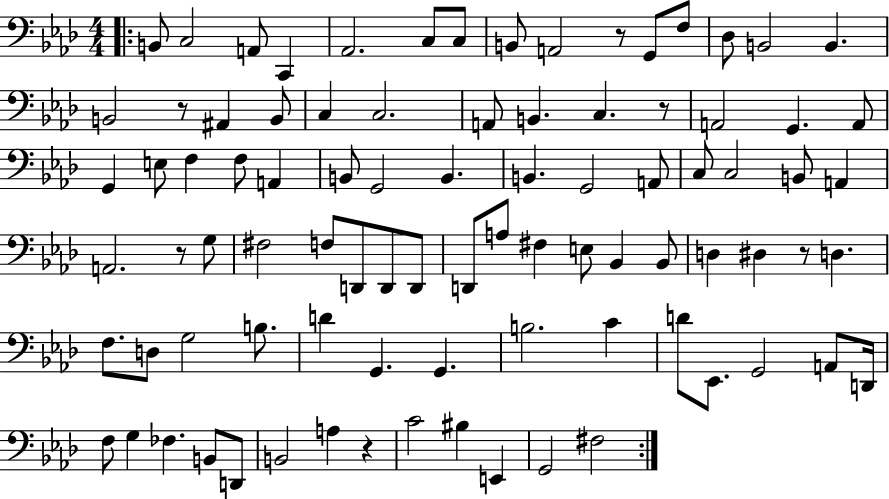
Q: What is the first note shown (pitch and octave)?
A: B2